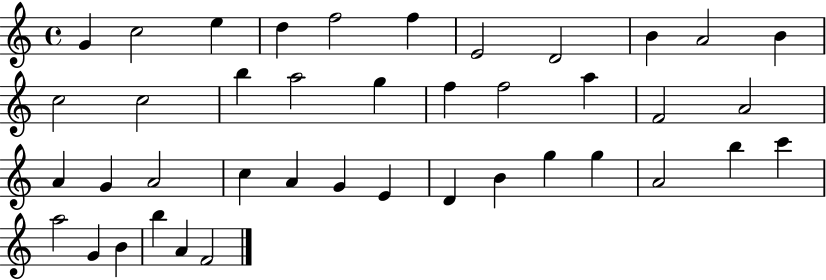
X:1
T:
M:C
L:1/8
K:C
G2 c4 e2 | d2 f4 f2 | E4 D4 | B2 A4 B2 |
c4 c4 | b2 a4 g2 | f2 f4 a2 | F4 A4 |
A2 G2 A4 | c2 A2 G2 E2 | D2 B2 g2 g2 | A4 b2 c'2 |
a4 G2 B2 | b2 A2 F4 |]